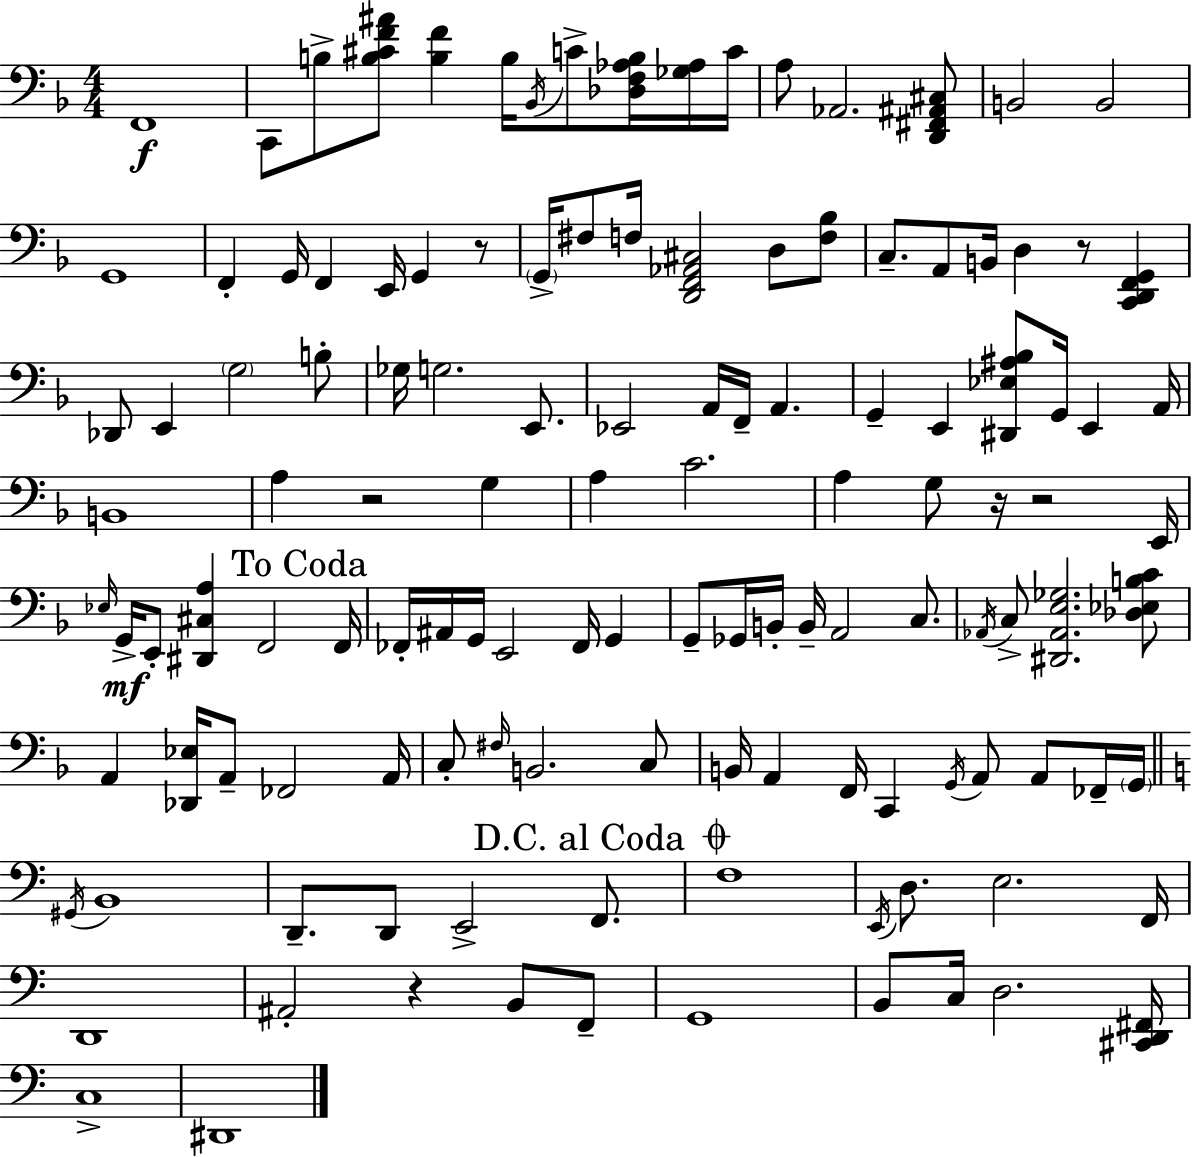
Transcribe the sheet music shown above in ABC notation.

X:1
T:
M:4/4
L:1/8
K:F clef=bass
!f!F,,8 | C,, !accent!=B, [=B,^CF^A] [=B,F]2 =B,/2 {/_B,,/2} !accent!=C [_D,F,_A,=B,]/2 [_G,_A,]/2 =C/2 | A, _A,,6 [D,,^F,,^A,,^C,] | =B,,4 =B,,4 |
G,,8 | .F,,2 G,,/2 F,,2 E,,/2 G,,2 z | !accent!G,,/2 ^F, =F,/2 [D,,=F,,_A,,^C,]4 D, [=F,B,] | !tenuto!C,3/2 A,, =B,,/2 D,2 z [C,,D,,F,,G,,]2 |
_D,, E,,2 G,4 .=B, | _G,/2 =G,6 E,,3/2 | _E,,4 A,,/2 !tenuto!F,,/2 A,,3 | !tenuto!G,,2 E,,2 [^D,,_E,^A,B,] G,,/2 =E,,2 =A,,/2 |
=B,,8 | A,2 z4 G,2 | A,2 C6 | A,2 G, z/2 z4 E,,/2 |
{_E,/2} !mf!!accent!G,,/2 .=E,, [^D,,^C,A,]2 F,,4 F,,/2 "^To Coda"| ._F,,/2 ^A,,/2 G,,/2 E,,4 _F,,/2 G,,2 | !tenuto!G,, _G,,/2 .=B,,/2 !tenuto!=B,,/2 A,,4 C,3/2 | {/_A,,/2} !accent!C, [^D,,_A,,E,_G,]6 [_D,_E,=B,C] |
A,,2 [_D,,_E,]/2 !tenuto!A,, _F,,4 A,,/2 | .C, {^F,/2} =B,,6 C, | =B,,/2 A,,2 F,,/2 C,,2 {/G,,/2} A,, A,, !tenuto!_F,,/2 G,,/2 ||
K:C clef=bass
{/^G,,/2} B,,8 | !tenuto!D,,3/2 D,, !accent!E,,4 F,,3/2 "^D.C. al Coda"| !coda!F,8 | {/E,,/2} D,3/2 E,6 F,,/2 |
D,,8 | .^A,,4 z2 B,, !tenuto!F,, | G,,8 | B,, C,/2 D,6 [^C,,D,,^F,,]/2 |
!accent!C,8 | ^D,,8 |]